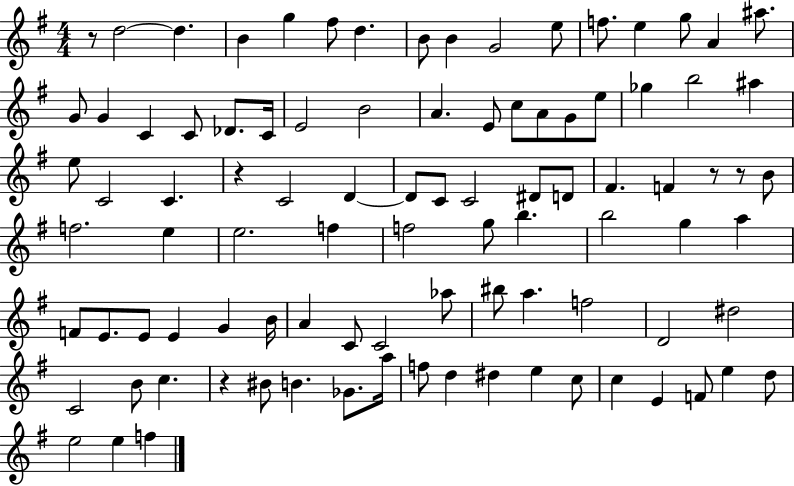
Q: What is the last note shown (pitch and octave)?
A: F5